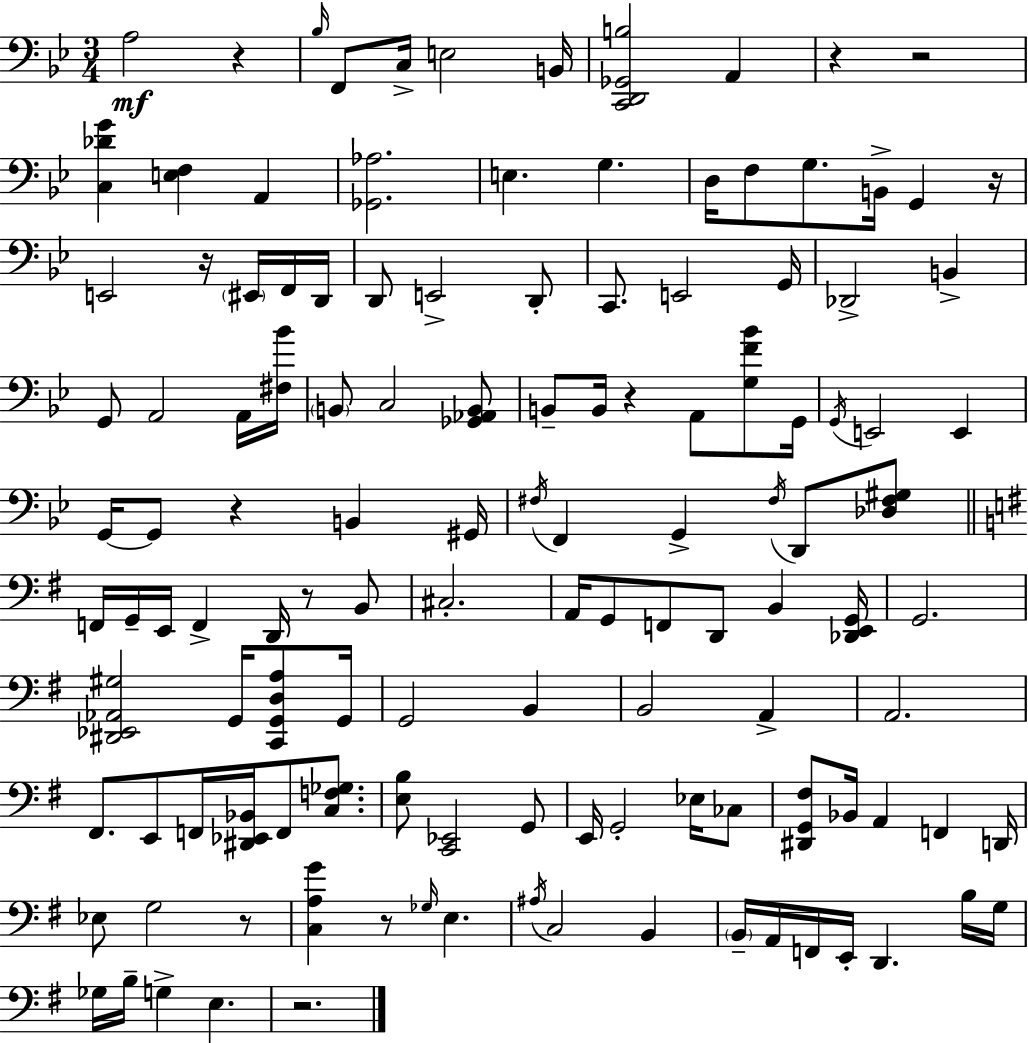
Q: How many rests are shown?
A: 11